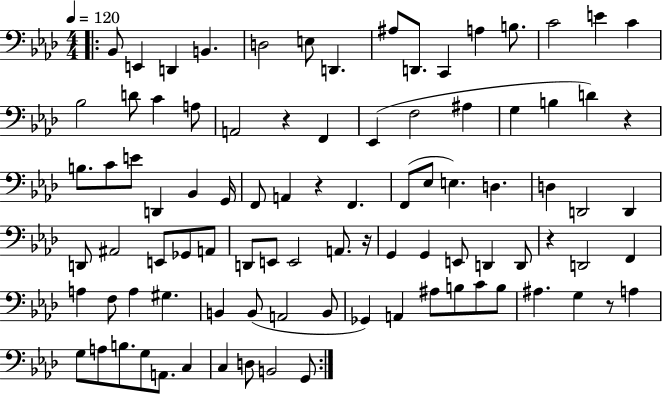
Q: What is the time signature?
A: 4/4